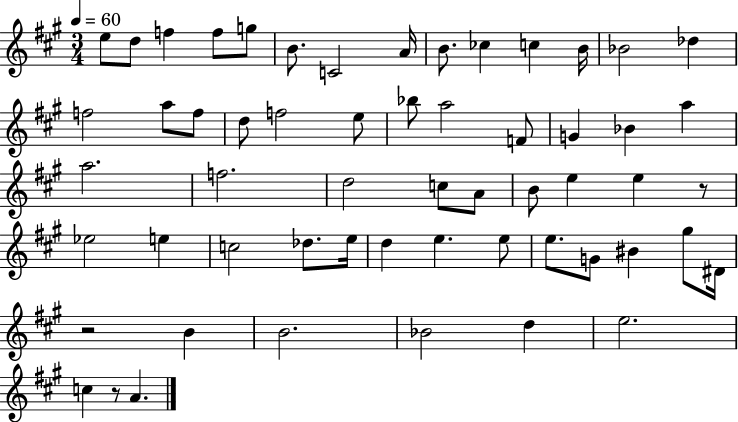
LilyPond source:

{
  \clef treble
  \numericTimeSignature
  \time 3/4
  \key a \major
  \tempo 4 = 60
  e''8 d''8 f''4 f''8 g''8 | b'8. c'2 a'16 | b'8. ces''4 c''4 b'16 | bes'2 des''4 | \break f''2 a''8 f''8 | d''8 f''2 e''8 | bes''8 a''2 f'8 | g'4 bes'4 a''4 | \break a''2. | f''2. | d''2 c''8 a'8 | b'8 e''4 e''4 r8 | \break ees''2 e''4 | c''2 des''8. e''16 | d''4 e''4. e''8 | e''8. g'8 bis'4 gis''8 dis'16 | \break r2 b'4 | b'2. | bes'2 d''4 | e''2. | \break c''4 r8 a'4. | \bar "|."
}